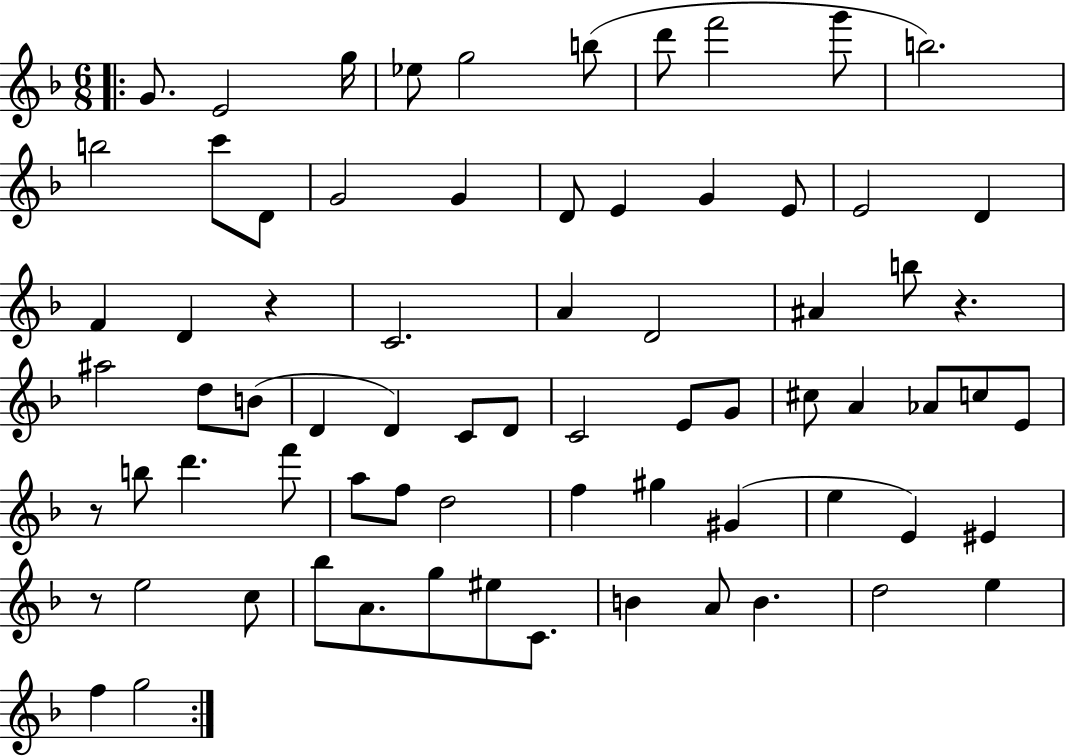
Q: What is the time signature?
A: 6/8